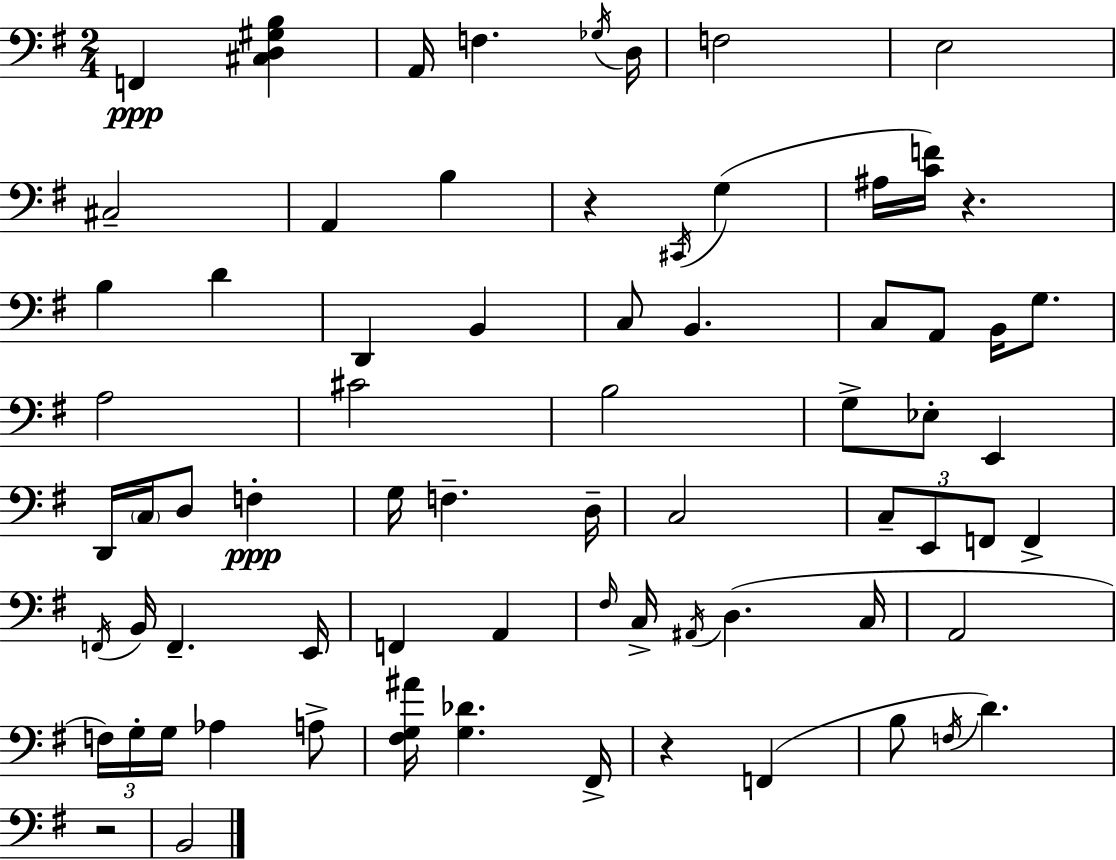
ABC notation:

X:1
T:
M:2/4
L:1/8
K:G clef=bass
!ppp!=F,,2 [^C,D,^G,B,]2 | A,,/2 =F,3 {/_G,/2} D,/2 | =F,4 | E,4 |
!tenuto!^C,4 | A,,2 B,2 | z2 {/^C,,/2} (G,2 | ^A,/2 [C=F]/2) z3 |
B,2 D2 | D,,2 B,,2 | C, B,,3 | C, A,, B,,/2 G,3/2 |
A,4 | ^C4 | B,4 | !accent!G, ._E, =E,,2 |
D,,/2 C,/2 D, !ppp!.=F,2 | G,/2 !tenuto!=F,3 !tenuto!D,/2 | C,4 | (3!tenuto!C, E,, =F,, !accent!=F,,2 |
{/=F,,/2} B,,/2 !tenuto!=F,,3 E,,/2 | =F,,2 A,,2 | {F,/2} !accent!C,/2 {/^A,,/2} (D,3 C,/2 | A,,4 |
(3=F,/2) .G,/2 G,/2 _A,2 !accent!=A, | [F,G,^A]/2 [G,_D]3 !accent!F,,/2 | z2 (=F,,2 | B, {/=F,/2} D3) |
z4 | B,,4 |]